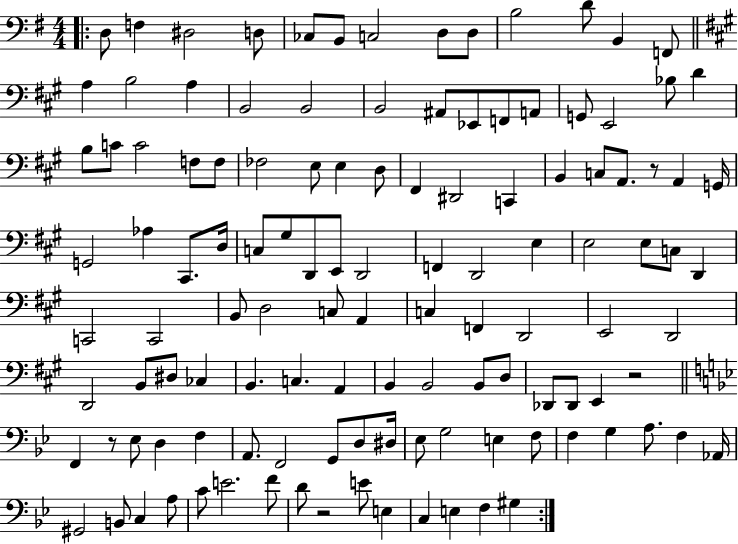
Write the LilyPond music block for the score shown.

{
  \clef bass
  \numericTimeSignature
  \time 4/4
  \key g \major
  \repeat volta 2 { \bar ".|:" d8 f4 dis2 d8 | ces8 b,8 c2 d8 d8 | b2 d'8 b,4 f,8 | \bar "||" \break \key a \major a4 b2 a4 | b,2 b,2 | b,2 ais,8 ees,8 f,8 a,8 | g,8 e,2 bes8 d'4 | \break b8 c'8 c'2 f8 f8 | fes2 e8 e4 d8 | fis,4 dis,2 c,4 | b,4 c8 a,8. r8 a,4 g,16 | \break g,2 aes4 cis,8. d16 | c8 gis8 d,8 e,8 d,2 | f,4 d,2 e4 | e2 e8 c8 d,4 | \break c,2 c,2 | b,8 d2 c8 a,4 | c4 f,4 d,2 | e,2 d,2 | \break d,2 b,8 dis8 ces4 | b,4. c4. a,4 | b,4 b,2 b,8 d8 | des,8 des,8 e,4 r2 | \break \bar "||" \break \key g \minor f,4 r8 ees8 d4 f4 | a,8. f,2 g,8 d8 dis16 | ees8 g2 e4 f8 | f4 g4 a8. f4 aes,16 | \break gis,2 b,8 c4 a8 | c'8 e'2. f'8 | d'8 r2 e'8 e4 | c4 e4 f4 gis4 | \break }
}